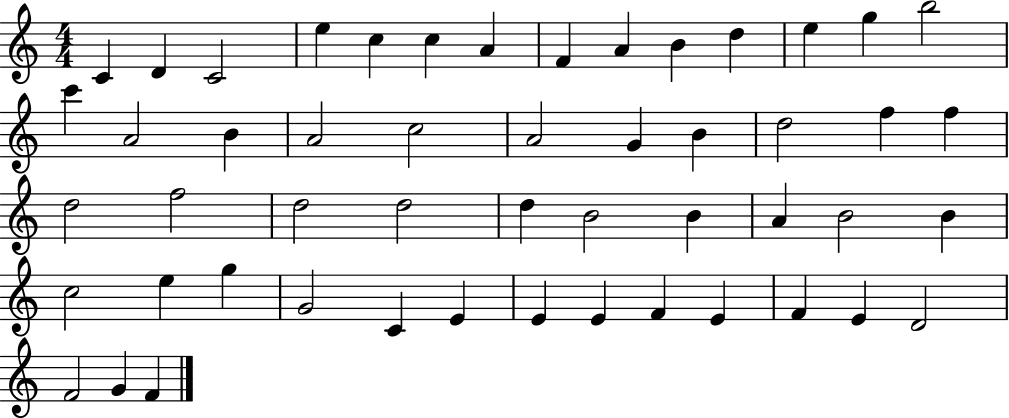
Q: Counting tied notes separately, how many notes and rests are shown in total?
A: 51